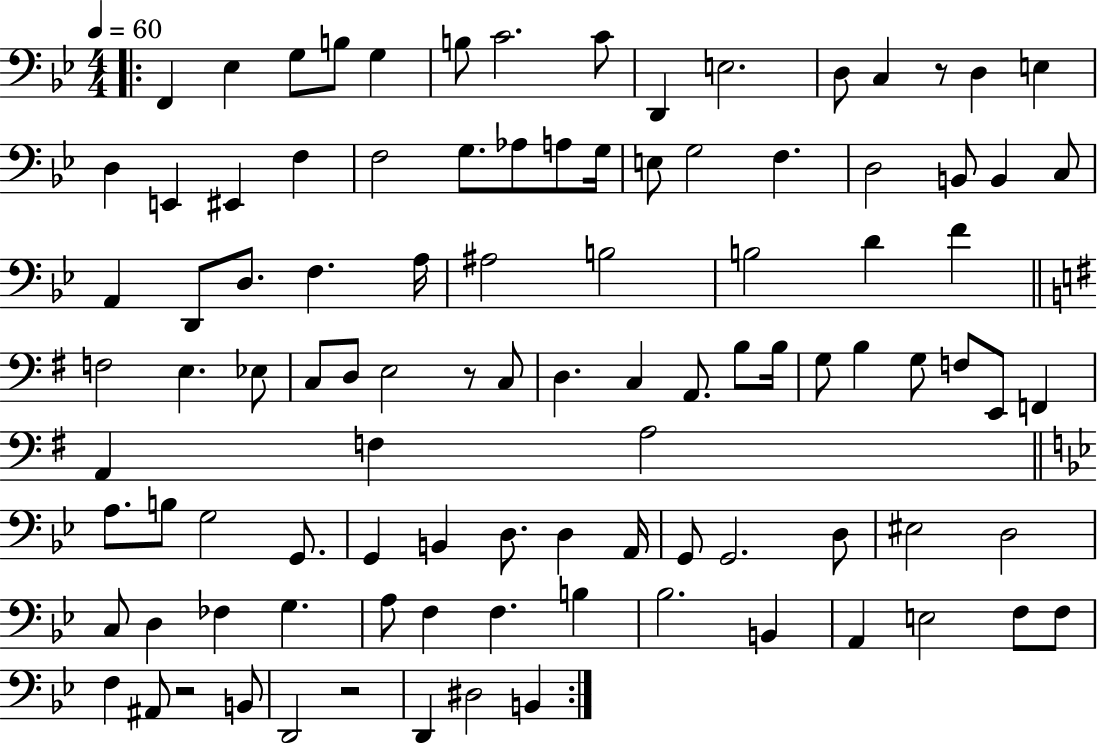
{
  \clef bass
  \numericTimeSignature
  \time 4/4
  \key bes \major
  \tempo 4 = 60
  \repeat volta 2 { \bar ".|:" f,4 ees4 g8 b8 g4 | b8 c'2. c'8 | d,4 e2. | d8 c4 r8 d4 e4 | \break d4 e,4 eis,4 f4 | f2 g8. aes8 a8 g16 | e8 g2 f4. | d2 b,8 b,4 c8 | \break a,4 d,8 d8. f4. a16 | ais2 b2 | b2 d'4 f'4 | \bar "||" \break \key g \major f2 e4. ees8 | c8 d8 e2 r8 c8 | d4. c4 a,8. b8 b16 | g8 b4 g8 f8 e,8 f,4 | \break a,4 f4 a2 | \bar "||" \break \key g \minor a8. b8 g2 g,8. | g,4 b,4 d8. d4 a,16 | g,8 g,2. d8 | eis2 d2 | \break c8 d4 fes4 g4. | a8 f4 f4. b4 | bes2. b,4 | a,4 e2 f8 f8 | \break f4 ais,8 r2 b,8 | d,2 r2 | d,4 dis2 b,4 | }
}